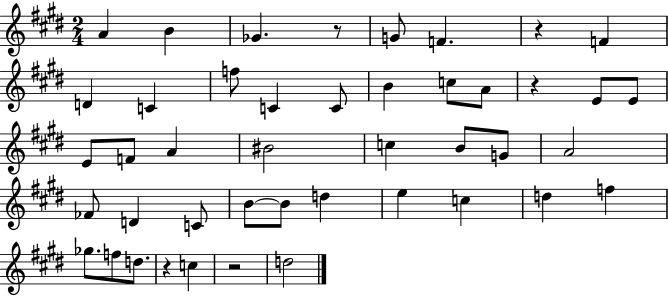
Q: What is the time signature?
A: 2/4